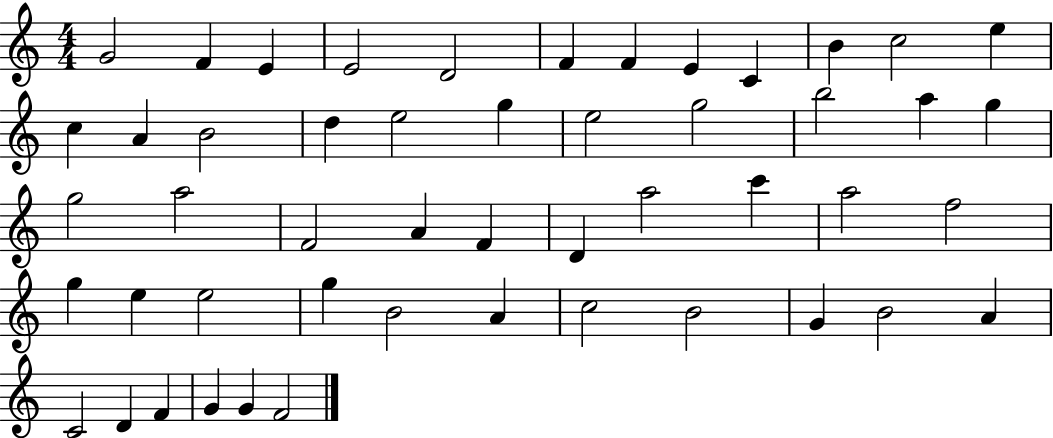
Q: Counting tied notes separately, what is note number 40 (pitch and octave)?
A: C5